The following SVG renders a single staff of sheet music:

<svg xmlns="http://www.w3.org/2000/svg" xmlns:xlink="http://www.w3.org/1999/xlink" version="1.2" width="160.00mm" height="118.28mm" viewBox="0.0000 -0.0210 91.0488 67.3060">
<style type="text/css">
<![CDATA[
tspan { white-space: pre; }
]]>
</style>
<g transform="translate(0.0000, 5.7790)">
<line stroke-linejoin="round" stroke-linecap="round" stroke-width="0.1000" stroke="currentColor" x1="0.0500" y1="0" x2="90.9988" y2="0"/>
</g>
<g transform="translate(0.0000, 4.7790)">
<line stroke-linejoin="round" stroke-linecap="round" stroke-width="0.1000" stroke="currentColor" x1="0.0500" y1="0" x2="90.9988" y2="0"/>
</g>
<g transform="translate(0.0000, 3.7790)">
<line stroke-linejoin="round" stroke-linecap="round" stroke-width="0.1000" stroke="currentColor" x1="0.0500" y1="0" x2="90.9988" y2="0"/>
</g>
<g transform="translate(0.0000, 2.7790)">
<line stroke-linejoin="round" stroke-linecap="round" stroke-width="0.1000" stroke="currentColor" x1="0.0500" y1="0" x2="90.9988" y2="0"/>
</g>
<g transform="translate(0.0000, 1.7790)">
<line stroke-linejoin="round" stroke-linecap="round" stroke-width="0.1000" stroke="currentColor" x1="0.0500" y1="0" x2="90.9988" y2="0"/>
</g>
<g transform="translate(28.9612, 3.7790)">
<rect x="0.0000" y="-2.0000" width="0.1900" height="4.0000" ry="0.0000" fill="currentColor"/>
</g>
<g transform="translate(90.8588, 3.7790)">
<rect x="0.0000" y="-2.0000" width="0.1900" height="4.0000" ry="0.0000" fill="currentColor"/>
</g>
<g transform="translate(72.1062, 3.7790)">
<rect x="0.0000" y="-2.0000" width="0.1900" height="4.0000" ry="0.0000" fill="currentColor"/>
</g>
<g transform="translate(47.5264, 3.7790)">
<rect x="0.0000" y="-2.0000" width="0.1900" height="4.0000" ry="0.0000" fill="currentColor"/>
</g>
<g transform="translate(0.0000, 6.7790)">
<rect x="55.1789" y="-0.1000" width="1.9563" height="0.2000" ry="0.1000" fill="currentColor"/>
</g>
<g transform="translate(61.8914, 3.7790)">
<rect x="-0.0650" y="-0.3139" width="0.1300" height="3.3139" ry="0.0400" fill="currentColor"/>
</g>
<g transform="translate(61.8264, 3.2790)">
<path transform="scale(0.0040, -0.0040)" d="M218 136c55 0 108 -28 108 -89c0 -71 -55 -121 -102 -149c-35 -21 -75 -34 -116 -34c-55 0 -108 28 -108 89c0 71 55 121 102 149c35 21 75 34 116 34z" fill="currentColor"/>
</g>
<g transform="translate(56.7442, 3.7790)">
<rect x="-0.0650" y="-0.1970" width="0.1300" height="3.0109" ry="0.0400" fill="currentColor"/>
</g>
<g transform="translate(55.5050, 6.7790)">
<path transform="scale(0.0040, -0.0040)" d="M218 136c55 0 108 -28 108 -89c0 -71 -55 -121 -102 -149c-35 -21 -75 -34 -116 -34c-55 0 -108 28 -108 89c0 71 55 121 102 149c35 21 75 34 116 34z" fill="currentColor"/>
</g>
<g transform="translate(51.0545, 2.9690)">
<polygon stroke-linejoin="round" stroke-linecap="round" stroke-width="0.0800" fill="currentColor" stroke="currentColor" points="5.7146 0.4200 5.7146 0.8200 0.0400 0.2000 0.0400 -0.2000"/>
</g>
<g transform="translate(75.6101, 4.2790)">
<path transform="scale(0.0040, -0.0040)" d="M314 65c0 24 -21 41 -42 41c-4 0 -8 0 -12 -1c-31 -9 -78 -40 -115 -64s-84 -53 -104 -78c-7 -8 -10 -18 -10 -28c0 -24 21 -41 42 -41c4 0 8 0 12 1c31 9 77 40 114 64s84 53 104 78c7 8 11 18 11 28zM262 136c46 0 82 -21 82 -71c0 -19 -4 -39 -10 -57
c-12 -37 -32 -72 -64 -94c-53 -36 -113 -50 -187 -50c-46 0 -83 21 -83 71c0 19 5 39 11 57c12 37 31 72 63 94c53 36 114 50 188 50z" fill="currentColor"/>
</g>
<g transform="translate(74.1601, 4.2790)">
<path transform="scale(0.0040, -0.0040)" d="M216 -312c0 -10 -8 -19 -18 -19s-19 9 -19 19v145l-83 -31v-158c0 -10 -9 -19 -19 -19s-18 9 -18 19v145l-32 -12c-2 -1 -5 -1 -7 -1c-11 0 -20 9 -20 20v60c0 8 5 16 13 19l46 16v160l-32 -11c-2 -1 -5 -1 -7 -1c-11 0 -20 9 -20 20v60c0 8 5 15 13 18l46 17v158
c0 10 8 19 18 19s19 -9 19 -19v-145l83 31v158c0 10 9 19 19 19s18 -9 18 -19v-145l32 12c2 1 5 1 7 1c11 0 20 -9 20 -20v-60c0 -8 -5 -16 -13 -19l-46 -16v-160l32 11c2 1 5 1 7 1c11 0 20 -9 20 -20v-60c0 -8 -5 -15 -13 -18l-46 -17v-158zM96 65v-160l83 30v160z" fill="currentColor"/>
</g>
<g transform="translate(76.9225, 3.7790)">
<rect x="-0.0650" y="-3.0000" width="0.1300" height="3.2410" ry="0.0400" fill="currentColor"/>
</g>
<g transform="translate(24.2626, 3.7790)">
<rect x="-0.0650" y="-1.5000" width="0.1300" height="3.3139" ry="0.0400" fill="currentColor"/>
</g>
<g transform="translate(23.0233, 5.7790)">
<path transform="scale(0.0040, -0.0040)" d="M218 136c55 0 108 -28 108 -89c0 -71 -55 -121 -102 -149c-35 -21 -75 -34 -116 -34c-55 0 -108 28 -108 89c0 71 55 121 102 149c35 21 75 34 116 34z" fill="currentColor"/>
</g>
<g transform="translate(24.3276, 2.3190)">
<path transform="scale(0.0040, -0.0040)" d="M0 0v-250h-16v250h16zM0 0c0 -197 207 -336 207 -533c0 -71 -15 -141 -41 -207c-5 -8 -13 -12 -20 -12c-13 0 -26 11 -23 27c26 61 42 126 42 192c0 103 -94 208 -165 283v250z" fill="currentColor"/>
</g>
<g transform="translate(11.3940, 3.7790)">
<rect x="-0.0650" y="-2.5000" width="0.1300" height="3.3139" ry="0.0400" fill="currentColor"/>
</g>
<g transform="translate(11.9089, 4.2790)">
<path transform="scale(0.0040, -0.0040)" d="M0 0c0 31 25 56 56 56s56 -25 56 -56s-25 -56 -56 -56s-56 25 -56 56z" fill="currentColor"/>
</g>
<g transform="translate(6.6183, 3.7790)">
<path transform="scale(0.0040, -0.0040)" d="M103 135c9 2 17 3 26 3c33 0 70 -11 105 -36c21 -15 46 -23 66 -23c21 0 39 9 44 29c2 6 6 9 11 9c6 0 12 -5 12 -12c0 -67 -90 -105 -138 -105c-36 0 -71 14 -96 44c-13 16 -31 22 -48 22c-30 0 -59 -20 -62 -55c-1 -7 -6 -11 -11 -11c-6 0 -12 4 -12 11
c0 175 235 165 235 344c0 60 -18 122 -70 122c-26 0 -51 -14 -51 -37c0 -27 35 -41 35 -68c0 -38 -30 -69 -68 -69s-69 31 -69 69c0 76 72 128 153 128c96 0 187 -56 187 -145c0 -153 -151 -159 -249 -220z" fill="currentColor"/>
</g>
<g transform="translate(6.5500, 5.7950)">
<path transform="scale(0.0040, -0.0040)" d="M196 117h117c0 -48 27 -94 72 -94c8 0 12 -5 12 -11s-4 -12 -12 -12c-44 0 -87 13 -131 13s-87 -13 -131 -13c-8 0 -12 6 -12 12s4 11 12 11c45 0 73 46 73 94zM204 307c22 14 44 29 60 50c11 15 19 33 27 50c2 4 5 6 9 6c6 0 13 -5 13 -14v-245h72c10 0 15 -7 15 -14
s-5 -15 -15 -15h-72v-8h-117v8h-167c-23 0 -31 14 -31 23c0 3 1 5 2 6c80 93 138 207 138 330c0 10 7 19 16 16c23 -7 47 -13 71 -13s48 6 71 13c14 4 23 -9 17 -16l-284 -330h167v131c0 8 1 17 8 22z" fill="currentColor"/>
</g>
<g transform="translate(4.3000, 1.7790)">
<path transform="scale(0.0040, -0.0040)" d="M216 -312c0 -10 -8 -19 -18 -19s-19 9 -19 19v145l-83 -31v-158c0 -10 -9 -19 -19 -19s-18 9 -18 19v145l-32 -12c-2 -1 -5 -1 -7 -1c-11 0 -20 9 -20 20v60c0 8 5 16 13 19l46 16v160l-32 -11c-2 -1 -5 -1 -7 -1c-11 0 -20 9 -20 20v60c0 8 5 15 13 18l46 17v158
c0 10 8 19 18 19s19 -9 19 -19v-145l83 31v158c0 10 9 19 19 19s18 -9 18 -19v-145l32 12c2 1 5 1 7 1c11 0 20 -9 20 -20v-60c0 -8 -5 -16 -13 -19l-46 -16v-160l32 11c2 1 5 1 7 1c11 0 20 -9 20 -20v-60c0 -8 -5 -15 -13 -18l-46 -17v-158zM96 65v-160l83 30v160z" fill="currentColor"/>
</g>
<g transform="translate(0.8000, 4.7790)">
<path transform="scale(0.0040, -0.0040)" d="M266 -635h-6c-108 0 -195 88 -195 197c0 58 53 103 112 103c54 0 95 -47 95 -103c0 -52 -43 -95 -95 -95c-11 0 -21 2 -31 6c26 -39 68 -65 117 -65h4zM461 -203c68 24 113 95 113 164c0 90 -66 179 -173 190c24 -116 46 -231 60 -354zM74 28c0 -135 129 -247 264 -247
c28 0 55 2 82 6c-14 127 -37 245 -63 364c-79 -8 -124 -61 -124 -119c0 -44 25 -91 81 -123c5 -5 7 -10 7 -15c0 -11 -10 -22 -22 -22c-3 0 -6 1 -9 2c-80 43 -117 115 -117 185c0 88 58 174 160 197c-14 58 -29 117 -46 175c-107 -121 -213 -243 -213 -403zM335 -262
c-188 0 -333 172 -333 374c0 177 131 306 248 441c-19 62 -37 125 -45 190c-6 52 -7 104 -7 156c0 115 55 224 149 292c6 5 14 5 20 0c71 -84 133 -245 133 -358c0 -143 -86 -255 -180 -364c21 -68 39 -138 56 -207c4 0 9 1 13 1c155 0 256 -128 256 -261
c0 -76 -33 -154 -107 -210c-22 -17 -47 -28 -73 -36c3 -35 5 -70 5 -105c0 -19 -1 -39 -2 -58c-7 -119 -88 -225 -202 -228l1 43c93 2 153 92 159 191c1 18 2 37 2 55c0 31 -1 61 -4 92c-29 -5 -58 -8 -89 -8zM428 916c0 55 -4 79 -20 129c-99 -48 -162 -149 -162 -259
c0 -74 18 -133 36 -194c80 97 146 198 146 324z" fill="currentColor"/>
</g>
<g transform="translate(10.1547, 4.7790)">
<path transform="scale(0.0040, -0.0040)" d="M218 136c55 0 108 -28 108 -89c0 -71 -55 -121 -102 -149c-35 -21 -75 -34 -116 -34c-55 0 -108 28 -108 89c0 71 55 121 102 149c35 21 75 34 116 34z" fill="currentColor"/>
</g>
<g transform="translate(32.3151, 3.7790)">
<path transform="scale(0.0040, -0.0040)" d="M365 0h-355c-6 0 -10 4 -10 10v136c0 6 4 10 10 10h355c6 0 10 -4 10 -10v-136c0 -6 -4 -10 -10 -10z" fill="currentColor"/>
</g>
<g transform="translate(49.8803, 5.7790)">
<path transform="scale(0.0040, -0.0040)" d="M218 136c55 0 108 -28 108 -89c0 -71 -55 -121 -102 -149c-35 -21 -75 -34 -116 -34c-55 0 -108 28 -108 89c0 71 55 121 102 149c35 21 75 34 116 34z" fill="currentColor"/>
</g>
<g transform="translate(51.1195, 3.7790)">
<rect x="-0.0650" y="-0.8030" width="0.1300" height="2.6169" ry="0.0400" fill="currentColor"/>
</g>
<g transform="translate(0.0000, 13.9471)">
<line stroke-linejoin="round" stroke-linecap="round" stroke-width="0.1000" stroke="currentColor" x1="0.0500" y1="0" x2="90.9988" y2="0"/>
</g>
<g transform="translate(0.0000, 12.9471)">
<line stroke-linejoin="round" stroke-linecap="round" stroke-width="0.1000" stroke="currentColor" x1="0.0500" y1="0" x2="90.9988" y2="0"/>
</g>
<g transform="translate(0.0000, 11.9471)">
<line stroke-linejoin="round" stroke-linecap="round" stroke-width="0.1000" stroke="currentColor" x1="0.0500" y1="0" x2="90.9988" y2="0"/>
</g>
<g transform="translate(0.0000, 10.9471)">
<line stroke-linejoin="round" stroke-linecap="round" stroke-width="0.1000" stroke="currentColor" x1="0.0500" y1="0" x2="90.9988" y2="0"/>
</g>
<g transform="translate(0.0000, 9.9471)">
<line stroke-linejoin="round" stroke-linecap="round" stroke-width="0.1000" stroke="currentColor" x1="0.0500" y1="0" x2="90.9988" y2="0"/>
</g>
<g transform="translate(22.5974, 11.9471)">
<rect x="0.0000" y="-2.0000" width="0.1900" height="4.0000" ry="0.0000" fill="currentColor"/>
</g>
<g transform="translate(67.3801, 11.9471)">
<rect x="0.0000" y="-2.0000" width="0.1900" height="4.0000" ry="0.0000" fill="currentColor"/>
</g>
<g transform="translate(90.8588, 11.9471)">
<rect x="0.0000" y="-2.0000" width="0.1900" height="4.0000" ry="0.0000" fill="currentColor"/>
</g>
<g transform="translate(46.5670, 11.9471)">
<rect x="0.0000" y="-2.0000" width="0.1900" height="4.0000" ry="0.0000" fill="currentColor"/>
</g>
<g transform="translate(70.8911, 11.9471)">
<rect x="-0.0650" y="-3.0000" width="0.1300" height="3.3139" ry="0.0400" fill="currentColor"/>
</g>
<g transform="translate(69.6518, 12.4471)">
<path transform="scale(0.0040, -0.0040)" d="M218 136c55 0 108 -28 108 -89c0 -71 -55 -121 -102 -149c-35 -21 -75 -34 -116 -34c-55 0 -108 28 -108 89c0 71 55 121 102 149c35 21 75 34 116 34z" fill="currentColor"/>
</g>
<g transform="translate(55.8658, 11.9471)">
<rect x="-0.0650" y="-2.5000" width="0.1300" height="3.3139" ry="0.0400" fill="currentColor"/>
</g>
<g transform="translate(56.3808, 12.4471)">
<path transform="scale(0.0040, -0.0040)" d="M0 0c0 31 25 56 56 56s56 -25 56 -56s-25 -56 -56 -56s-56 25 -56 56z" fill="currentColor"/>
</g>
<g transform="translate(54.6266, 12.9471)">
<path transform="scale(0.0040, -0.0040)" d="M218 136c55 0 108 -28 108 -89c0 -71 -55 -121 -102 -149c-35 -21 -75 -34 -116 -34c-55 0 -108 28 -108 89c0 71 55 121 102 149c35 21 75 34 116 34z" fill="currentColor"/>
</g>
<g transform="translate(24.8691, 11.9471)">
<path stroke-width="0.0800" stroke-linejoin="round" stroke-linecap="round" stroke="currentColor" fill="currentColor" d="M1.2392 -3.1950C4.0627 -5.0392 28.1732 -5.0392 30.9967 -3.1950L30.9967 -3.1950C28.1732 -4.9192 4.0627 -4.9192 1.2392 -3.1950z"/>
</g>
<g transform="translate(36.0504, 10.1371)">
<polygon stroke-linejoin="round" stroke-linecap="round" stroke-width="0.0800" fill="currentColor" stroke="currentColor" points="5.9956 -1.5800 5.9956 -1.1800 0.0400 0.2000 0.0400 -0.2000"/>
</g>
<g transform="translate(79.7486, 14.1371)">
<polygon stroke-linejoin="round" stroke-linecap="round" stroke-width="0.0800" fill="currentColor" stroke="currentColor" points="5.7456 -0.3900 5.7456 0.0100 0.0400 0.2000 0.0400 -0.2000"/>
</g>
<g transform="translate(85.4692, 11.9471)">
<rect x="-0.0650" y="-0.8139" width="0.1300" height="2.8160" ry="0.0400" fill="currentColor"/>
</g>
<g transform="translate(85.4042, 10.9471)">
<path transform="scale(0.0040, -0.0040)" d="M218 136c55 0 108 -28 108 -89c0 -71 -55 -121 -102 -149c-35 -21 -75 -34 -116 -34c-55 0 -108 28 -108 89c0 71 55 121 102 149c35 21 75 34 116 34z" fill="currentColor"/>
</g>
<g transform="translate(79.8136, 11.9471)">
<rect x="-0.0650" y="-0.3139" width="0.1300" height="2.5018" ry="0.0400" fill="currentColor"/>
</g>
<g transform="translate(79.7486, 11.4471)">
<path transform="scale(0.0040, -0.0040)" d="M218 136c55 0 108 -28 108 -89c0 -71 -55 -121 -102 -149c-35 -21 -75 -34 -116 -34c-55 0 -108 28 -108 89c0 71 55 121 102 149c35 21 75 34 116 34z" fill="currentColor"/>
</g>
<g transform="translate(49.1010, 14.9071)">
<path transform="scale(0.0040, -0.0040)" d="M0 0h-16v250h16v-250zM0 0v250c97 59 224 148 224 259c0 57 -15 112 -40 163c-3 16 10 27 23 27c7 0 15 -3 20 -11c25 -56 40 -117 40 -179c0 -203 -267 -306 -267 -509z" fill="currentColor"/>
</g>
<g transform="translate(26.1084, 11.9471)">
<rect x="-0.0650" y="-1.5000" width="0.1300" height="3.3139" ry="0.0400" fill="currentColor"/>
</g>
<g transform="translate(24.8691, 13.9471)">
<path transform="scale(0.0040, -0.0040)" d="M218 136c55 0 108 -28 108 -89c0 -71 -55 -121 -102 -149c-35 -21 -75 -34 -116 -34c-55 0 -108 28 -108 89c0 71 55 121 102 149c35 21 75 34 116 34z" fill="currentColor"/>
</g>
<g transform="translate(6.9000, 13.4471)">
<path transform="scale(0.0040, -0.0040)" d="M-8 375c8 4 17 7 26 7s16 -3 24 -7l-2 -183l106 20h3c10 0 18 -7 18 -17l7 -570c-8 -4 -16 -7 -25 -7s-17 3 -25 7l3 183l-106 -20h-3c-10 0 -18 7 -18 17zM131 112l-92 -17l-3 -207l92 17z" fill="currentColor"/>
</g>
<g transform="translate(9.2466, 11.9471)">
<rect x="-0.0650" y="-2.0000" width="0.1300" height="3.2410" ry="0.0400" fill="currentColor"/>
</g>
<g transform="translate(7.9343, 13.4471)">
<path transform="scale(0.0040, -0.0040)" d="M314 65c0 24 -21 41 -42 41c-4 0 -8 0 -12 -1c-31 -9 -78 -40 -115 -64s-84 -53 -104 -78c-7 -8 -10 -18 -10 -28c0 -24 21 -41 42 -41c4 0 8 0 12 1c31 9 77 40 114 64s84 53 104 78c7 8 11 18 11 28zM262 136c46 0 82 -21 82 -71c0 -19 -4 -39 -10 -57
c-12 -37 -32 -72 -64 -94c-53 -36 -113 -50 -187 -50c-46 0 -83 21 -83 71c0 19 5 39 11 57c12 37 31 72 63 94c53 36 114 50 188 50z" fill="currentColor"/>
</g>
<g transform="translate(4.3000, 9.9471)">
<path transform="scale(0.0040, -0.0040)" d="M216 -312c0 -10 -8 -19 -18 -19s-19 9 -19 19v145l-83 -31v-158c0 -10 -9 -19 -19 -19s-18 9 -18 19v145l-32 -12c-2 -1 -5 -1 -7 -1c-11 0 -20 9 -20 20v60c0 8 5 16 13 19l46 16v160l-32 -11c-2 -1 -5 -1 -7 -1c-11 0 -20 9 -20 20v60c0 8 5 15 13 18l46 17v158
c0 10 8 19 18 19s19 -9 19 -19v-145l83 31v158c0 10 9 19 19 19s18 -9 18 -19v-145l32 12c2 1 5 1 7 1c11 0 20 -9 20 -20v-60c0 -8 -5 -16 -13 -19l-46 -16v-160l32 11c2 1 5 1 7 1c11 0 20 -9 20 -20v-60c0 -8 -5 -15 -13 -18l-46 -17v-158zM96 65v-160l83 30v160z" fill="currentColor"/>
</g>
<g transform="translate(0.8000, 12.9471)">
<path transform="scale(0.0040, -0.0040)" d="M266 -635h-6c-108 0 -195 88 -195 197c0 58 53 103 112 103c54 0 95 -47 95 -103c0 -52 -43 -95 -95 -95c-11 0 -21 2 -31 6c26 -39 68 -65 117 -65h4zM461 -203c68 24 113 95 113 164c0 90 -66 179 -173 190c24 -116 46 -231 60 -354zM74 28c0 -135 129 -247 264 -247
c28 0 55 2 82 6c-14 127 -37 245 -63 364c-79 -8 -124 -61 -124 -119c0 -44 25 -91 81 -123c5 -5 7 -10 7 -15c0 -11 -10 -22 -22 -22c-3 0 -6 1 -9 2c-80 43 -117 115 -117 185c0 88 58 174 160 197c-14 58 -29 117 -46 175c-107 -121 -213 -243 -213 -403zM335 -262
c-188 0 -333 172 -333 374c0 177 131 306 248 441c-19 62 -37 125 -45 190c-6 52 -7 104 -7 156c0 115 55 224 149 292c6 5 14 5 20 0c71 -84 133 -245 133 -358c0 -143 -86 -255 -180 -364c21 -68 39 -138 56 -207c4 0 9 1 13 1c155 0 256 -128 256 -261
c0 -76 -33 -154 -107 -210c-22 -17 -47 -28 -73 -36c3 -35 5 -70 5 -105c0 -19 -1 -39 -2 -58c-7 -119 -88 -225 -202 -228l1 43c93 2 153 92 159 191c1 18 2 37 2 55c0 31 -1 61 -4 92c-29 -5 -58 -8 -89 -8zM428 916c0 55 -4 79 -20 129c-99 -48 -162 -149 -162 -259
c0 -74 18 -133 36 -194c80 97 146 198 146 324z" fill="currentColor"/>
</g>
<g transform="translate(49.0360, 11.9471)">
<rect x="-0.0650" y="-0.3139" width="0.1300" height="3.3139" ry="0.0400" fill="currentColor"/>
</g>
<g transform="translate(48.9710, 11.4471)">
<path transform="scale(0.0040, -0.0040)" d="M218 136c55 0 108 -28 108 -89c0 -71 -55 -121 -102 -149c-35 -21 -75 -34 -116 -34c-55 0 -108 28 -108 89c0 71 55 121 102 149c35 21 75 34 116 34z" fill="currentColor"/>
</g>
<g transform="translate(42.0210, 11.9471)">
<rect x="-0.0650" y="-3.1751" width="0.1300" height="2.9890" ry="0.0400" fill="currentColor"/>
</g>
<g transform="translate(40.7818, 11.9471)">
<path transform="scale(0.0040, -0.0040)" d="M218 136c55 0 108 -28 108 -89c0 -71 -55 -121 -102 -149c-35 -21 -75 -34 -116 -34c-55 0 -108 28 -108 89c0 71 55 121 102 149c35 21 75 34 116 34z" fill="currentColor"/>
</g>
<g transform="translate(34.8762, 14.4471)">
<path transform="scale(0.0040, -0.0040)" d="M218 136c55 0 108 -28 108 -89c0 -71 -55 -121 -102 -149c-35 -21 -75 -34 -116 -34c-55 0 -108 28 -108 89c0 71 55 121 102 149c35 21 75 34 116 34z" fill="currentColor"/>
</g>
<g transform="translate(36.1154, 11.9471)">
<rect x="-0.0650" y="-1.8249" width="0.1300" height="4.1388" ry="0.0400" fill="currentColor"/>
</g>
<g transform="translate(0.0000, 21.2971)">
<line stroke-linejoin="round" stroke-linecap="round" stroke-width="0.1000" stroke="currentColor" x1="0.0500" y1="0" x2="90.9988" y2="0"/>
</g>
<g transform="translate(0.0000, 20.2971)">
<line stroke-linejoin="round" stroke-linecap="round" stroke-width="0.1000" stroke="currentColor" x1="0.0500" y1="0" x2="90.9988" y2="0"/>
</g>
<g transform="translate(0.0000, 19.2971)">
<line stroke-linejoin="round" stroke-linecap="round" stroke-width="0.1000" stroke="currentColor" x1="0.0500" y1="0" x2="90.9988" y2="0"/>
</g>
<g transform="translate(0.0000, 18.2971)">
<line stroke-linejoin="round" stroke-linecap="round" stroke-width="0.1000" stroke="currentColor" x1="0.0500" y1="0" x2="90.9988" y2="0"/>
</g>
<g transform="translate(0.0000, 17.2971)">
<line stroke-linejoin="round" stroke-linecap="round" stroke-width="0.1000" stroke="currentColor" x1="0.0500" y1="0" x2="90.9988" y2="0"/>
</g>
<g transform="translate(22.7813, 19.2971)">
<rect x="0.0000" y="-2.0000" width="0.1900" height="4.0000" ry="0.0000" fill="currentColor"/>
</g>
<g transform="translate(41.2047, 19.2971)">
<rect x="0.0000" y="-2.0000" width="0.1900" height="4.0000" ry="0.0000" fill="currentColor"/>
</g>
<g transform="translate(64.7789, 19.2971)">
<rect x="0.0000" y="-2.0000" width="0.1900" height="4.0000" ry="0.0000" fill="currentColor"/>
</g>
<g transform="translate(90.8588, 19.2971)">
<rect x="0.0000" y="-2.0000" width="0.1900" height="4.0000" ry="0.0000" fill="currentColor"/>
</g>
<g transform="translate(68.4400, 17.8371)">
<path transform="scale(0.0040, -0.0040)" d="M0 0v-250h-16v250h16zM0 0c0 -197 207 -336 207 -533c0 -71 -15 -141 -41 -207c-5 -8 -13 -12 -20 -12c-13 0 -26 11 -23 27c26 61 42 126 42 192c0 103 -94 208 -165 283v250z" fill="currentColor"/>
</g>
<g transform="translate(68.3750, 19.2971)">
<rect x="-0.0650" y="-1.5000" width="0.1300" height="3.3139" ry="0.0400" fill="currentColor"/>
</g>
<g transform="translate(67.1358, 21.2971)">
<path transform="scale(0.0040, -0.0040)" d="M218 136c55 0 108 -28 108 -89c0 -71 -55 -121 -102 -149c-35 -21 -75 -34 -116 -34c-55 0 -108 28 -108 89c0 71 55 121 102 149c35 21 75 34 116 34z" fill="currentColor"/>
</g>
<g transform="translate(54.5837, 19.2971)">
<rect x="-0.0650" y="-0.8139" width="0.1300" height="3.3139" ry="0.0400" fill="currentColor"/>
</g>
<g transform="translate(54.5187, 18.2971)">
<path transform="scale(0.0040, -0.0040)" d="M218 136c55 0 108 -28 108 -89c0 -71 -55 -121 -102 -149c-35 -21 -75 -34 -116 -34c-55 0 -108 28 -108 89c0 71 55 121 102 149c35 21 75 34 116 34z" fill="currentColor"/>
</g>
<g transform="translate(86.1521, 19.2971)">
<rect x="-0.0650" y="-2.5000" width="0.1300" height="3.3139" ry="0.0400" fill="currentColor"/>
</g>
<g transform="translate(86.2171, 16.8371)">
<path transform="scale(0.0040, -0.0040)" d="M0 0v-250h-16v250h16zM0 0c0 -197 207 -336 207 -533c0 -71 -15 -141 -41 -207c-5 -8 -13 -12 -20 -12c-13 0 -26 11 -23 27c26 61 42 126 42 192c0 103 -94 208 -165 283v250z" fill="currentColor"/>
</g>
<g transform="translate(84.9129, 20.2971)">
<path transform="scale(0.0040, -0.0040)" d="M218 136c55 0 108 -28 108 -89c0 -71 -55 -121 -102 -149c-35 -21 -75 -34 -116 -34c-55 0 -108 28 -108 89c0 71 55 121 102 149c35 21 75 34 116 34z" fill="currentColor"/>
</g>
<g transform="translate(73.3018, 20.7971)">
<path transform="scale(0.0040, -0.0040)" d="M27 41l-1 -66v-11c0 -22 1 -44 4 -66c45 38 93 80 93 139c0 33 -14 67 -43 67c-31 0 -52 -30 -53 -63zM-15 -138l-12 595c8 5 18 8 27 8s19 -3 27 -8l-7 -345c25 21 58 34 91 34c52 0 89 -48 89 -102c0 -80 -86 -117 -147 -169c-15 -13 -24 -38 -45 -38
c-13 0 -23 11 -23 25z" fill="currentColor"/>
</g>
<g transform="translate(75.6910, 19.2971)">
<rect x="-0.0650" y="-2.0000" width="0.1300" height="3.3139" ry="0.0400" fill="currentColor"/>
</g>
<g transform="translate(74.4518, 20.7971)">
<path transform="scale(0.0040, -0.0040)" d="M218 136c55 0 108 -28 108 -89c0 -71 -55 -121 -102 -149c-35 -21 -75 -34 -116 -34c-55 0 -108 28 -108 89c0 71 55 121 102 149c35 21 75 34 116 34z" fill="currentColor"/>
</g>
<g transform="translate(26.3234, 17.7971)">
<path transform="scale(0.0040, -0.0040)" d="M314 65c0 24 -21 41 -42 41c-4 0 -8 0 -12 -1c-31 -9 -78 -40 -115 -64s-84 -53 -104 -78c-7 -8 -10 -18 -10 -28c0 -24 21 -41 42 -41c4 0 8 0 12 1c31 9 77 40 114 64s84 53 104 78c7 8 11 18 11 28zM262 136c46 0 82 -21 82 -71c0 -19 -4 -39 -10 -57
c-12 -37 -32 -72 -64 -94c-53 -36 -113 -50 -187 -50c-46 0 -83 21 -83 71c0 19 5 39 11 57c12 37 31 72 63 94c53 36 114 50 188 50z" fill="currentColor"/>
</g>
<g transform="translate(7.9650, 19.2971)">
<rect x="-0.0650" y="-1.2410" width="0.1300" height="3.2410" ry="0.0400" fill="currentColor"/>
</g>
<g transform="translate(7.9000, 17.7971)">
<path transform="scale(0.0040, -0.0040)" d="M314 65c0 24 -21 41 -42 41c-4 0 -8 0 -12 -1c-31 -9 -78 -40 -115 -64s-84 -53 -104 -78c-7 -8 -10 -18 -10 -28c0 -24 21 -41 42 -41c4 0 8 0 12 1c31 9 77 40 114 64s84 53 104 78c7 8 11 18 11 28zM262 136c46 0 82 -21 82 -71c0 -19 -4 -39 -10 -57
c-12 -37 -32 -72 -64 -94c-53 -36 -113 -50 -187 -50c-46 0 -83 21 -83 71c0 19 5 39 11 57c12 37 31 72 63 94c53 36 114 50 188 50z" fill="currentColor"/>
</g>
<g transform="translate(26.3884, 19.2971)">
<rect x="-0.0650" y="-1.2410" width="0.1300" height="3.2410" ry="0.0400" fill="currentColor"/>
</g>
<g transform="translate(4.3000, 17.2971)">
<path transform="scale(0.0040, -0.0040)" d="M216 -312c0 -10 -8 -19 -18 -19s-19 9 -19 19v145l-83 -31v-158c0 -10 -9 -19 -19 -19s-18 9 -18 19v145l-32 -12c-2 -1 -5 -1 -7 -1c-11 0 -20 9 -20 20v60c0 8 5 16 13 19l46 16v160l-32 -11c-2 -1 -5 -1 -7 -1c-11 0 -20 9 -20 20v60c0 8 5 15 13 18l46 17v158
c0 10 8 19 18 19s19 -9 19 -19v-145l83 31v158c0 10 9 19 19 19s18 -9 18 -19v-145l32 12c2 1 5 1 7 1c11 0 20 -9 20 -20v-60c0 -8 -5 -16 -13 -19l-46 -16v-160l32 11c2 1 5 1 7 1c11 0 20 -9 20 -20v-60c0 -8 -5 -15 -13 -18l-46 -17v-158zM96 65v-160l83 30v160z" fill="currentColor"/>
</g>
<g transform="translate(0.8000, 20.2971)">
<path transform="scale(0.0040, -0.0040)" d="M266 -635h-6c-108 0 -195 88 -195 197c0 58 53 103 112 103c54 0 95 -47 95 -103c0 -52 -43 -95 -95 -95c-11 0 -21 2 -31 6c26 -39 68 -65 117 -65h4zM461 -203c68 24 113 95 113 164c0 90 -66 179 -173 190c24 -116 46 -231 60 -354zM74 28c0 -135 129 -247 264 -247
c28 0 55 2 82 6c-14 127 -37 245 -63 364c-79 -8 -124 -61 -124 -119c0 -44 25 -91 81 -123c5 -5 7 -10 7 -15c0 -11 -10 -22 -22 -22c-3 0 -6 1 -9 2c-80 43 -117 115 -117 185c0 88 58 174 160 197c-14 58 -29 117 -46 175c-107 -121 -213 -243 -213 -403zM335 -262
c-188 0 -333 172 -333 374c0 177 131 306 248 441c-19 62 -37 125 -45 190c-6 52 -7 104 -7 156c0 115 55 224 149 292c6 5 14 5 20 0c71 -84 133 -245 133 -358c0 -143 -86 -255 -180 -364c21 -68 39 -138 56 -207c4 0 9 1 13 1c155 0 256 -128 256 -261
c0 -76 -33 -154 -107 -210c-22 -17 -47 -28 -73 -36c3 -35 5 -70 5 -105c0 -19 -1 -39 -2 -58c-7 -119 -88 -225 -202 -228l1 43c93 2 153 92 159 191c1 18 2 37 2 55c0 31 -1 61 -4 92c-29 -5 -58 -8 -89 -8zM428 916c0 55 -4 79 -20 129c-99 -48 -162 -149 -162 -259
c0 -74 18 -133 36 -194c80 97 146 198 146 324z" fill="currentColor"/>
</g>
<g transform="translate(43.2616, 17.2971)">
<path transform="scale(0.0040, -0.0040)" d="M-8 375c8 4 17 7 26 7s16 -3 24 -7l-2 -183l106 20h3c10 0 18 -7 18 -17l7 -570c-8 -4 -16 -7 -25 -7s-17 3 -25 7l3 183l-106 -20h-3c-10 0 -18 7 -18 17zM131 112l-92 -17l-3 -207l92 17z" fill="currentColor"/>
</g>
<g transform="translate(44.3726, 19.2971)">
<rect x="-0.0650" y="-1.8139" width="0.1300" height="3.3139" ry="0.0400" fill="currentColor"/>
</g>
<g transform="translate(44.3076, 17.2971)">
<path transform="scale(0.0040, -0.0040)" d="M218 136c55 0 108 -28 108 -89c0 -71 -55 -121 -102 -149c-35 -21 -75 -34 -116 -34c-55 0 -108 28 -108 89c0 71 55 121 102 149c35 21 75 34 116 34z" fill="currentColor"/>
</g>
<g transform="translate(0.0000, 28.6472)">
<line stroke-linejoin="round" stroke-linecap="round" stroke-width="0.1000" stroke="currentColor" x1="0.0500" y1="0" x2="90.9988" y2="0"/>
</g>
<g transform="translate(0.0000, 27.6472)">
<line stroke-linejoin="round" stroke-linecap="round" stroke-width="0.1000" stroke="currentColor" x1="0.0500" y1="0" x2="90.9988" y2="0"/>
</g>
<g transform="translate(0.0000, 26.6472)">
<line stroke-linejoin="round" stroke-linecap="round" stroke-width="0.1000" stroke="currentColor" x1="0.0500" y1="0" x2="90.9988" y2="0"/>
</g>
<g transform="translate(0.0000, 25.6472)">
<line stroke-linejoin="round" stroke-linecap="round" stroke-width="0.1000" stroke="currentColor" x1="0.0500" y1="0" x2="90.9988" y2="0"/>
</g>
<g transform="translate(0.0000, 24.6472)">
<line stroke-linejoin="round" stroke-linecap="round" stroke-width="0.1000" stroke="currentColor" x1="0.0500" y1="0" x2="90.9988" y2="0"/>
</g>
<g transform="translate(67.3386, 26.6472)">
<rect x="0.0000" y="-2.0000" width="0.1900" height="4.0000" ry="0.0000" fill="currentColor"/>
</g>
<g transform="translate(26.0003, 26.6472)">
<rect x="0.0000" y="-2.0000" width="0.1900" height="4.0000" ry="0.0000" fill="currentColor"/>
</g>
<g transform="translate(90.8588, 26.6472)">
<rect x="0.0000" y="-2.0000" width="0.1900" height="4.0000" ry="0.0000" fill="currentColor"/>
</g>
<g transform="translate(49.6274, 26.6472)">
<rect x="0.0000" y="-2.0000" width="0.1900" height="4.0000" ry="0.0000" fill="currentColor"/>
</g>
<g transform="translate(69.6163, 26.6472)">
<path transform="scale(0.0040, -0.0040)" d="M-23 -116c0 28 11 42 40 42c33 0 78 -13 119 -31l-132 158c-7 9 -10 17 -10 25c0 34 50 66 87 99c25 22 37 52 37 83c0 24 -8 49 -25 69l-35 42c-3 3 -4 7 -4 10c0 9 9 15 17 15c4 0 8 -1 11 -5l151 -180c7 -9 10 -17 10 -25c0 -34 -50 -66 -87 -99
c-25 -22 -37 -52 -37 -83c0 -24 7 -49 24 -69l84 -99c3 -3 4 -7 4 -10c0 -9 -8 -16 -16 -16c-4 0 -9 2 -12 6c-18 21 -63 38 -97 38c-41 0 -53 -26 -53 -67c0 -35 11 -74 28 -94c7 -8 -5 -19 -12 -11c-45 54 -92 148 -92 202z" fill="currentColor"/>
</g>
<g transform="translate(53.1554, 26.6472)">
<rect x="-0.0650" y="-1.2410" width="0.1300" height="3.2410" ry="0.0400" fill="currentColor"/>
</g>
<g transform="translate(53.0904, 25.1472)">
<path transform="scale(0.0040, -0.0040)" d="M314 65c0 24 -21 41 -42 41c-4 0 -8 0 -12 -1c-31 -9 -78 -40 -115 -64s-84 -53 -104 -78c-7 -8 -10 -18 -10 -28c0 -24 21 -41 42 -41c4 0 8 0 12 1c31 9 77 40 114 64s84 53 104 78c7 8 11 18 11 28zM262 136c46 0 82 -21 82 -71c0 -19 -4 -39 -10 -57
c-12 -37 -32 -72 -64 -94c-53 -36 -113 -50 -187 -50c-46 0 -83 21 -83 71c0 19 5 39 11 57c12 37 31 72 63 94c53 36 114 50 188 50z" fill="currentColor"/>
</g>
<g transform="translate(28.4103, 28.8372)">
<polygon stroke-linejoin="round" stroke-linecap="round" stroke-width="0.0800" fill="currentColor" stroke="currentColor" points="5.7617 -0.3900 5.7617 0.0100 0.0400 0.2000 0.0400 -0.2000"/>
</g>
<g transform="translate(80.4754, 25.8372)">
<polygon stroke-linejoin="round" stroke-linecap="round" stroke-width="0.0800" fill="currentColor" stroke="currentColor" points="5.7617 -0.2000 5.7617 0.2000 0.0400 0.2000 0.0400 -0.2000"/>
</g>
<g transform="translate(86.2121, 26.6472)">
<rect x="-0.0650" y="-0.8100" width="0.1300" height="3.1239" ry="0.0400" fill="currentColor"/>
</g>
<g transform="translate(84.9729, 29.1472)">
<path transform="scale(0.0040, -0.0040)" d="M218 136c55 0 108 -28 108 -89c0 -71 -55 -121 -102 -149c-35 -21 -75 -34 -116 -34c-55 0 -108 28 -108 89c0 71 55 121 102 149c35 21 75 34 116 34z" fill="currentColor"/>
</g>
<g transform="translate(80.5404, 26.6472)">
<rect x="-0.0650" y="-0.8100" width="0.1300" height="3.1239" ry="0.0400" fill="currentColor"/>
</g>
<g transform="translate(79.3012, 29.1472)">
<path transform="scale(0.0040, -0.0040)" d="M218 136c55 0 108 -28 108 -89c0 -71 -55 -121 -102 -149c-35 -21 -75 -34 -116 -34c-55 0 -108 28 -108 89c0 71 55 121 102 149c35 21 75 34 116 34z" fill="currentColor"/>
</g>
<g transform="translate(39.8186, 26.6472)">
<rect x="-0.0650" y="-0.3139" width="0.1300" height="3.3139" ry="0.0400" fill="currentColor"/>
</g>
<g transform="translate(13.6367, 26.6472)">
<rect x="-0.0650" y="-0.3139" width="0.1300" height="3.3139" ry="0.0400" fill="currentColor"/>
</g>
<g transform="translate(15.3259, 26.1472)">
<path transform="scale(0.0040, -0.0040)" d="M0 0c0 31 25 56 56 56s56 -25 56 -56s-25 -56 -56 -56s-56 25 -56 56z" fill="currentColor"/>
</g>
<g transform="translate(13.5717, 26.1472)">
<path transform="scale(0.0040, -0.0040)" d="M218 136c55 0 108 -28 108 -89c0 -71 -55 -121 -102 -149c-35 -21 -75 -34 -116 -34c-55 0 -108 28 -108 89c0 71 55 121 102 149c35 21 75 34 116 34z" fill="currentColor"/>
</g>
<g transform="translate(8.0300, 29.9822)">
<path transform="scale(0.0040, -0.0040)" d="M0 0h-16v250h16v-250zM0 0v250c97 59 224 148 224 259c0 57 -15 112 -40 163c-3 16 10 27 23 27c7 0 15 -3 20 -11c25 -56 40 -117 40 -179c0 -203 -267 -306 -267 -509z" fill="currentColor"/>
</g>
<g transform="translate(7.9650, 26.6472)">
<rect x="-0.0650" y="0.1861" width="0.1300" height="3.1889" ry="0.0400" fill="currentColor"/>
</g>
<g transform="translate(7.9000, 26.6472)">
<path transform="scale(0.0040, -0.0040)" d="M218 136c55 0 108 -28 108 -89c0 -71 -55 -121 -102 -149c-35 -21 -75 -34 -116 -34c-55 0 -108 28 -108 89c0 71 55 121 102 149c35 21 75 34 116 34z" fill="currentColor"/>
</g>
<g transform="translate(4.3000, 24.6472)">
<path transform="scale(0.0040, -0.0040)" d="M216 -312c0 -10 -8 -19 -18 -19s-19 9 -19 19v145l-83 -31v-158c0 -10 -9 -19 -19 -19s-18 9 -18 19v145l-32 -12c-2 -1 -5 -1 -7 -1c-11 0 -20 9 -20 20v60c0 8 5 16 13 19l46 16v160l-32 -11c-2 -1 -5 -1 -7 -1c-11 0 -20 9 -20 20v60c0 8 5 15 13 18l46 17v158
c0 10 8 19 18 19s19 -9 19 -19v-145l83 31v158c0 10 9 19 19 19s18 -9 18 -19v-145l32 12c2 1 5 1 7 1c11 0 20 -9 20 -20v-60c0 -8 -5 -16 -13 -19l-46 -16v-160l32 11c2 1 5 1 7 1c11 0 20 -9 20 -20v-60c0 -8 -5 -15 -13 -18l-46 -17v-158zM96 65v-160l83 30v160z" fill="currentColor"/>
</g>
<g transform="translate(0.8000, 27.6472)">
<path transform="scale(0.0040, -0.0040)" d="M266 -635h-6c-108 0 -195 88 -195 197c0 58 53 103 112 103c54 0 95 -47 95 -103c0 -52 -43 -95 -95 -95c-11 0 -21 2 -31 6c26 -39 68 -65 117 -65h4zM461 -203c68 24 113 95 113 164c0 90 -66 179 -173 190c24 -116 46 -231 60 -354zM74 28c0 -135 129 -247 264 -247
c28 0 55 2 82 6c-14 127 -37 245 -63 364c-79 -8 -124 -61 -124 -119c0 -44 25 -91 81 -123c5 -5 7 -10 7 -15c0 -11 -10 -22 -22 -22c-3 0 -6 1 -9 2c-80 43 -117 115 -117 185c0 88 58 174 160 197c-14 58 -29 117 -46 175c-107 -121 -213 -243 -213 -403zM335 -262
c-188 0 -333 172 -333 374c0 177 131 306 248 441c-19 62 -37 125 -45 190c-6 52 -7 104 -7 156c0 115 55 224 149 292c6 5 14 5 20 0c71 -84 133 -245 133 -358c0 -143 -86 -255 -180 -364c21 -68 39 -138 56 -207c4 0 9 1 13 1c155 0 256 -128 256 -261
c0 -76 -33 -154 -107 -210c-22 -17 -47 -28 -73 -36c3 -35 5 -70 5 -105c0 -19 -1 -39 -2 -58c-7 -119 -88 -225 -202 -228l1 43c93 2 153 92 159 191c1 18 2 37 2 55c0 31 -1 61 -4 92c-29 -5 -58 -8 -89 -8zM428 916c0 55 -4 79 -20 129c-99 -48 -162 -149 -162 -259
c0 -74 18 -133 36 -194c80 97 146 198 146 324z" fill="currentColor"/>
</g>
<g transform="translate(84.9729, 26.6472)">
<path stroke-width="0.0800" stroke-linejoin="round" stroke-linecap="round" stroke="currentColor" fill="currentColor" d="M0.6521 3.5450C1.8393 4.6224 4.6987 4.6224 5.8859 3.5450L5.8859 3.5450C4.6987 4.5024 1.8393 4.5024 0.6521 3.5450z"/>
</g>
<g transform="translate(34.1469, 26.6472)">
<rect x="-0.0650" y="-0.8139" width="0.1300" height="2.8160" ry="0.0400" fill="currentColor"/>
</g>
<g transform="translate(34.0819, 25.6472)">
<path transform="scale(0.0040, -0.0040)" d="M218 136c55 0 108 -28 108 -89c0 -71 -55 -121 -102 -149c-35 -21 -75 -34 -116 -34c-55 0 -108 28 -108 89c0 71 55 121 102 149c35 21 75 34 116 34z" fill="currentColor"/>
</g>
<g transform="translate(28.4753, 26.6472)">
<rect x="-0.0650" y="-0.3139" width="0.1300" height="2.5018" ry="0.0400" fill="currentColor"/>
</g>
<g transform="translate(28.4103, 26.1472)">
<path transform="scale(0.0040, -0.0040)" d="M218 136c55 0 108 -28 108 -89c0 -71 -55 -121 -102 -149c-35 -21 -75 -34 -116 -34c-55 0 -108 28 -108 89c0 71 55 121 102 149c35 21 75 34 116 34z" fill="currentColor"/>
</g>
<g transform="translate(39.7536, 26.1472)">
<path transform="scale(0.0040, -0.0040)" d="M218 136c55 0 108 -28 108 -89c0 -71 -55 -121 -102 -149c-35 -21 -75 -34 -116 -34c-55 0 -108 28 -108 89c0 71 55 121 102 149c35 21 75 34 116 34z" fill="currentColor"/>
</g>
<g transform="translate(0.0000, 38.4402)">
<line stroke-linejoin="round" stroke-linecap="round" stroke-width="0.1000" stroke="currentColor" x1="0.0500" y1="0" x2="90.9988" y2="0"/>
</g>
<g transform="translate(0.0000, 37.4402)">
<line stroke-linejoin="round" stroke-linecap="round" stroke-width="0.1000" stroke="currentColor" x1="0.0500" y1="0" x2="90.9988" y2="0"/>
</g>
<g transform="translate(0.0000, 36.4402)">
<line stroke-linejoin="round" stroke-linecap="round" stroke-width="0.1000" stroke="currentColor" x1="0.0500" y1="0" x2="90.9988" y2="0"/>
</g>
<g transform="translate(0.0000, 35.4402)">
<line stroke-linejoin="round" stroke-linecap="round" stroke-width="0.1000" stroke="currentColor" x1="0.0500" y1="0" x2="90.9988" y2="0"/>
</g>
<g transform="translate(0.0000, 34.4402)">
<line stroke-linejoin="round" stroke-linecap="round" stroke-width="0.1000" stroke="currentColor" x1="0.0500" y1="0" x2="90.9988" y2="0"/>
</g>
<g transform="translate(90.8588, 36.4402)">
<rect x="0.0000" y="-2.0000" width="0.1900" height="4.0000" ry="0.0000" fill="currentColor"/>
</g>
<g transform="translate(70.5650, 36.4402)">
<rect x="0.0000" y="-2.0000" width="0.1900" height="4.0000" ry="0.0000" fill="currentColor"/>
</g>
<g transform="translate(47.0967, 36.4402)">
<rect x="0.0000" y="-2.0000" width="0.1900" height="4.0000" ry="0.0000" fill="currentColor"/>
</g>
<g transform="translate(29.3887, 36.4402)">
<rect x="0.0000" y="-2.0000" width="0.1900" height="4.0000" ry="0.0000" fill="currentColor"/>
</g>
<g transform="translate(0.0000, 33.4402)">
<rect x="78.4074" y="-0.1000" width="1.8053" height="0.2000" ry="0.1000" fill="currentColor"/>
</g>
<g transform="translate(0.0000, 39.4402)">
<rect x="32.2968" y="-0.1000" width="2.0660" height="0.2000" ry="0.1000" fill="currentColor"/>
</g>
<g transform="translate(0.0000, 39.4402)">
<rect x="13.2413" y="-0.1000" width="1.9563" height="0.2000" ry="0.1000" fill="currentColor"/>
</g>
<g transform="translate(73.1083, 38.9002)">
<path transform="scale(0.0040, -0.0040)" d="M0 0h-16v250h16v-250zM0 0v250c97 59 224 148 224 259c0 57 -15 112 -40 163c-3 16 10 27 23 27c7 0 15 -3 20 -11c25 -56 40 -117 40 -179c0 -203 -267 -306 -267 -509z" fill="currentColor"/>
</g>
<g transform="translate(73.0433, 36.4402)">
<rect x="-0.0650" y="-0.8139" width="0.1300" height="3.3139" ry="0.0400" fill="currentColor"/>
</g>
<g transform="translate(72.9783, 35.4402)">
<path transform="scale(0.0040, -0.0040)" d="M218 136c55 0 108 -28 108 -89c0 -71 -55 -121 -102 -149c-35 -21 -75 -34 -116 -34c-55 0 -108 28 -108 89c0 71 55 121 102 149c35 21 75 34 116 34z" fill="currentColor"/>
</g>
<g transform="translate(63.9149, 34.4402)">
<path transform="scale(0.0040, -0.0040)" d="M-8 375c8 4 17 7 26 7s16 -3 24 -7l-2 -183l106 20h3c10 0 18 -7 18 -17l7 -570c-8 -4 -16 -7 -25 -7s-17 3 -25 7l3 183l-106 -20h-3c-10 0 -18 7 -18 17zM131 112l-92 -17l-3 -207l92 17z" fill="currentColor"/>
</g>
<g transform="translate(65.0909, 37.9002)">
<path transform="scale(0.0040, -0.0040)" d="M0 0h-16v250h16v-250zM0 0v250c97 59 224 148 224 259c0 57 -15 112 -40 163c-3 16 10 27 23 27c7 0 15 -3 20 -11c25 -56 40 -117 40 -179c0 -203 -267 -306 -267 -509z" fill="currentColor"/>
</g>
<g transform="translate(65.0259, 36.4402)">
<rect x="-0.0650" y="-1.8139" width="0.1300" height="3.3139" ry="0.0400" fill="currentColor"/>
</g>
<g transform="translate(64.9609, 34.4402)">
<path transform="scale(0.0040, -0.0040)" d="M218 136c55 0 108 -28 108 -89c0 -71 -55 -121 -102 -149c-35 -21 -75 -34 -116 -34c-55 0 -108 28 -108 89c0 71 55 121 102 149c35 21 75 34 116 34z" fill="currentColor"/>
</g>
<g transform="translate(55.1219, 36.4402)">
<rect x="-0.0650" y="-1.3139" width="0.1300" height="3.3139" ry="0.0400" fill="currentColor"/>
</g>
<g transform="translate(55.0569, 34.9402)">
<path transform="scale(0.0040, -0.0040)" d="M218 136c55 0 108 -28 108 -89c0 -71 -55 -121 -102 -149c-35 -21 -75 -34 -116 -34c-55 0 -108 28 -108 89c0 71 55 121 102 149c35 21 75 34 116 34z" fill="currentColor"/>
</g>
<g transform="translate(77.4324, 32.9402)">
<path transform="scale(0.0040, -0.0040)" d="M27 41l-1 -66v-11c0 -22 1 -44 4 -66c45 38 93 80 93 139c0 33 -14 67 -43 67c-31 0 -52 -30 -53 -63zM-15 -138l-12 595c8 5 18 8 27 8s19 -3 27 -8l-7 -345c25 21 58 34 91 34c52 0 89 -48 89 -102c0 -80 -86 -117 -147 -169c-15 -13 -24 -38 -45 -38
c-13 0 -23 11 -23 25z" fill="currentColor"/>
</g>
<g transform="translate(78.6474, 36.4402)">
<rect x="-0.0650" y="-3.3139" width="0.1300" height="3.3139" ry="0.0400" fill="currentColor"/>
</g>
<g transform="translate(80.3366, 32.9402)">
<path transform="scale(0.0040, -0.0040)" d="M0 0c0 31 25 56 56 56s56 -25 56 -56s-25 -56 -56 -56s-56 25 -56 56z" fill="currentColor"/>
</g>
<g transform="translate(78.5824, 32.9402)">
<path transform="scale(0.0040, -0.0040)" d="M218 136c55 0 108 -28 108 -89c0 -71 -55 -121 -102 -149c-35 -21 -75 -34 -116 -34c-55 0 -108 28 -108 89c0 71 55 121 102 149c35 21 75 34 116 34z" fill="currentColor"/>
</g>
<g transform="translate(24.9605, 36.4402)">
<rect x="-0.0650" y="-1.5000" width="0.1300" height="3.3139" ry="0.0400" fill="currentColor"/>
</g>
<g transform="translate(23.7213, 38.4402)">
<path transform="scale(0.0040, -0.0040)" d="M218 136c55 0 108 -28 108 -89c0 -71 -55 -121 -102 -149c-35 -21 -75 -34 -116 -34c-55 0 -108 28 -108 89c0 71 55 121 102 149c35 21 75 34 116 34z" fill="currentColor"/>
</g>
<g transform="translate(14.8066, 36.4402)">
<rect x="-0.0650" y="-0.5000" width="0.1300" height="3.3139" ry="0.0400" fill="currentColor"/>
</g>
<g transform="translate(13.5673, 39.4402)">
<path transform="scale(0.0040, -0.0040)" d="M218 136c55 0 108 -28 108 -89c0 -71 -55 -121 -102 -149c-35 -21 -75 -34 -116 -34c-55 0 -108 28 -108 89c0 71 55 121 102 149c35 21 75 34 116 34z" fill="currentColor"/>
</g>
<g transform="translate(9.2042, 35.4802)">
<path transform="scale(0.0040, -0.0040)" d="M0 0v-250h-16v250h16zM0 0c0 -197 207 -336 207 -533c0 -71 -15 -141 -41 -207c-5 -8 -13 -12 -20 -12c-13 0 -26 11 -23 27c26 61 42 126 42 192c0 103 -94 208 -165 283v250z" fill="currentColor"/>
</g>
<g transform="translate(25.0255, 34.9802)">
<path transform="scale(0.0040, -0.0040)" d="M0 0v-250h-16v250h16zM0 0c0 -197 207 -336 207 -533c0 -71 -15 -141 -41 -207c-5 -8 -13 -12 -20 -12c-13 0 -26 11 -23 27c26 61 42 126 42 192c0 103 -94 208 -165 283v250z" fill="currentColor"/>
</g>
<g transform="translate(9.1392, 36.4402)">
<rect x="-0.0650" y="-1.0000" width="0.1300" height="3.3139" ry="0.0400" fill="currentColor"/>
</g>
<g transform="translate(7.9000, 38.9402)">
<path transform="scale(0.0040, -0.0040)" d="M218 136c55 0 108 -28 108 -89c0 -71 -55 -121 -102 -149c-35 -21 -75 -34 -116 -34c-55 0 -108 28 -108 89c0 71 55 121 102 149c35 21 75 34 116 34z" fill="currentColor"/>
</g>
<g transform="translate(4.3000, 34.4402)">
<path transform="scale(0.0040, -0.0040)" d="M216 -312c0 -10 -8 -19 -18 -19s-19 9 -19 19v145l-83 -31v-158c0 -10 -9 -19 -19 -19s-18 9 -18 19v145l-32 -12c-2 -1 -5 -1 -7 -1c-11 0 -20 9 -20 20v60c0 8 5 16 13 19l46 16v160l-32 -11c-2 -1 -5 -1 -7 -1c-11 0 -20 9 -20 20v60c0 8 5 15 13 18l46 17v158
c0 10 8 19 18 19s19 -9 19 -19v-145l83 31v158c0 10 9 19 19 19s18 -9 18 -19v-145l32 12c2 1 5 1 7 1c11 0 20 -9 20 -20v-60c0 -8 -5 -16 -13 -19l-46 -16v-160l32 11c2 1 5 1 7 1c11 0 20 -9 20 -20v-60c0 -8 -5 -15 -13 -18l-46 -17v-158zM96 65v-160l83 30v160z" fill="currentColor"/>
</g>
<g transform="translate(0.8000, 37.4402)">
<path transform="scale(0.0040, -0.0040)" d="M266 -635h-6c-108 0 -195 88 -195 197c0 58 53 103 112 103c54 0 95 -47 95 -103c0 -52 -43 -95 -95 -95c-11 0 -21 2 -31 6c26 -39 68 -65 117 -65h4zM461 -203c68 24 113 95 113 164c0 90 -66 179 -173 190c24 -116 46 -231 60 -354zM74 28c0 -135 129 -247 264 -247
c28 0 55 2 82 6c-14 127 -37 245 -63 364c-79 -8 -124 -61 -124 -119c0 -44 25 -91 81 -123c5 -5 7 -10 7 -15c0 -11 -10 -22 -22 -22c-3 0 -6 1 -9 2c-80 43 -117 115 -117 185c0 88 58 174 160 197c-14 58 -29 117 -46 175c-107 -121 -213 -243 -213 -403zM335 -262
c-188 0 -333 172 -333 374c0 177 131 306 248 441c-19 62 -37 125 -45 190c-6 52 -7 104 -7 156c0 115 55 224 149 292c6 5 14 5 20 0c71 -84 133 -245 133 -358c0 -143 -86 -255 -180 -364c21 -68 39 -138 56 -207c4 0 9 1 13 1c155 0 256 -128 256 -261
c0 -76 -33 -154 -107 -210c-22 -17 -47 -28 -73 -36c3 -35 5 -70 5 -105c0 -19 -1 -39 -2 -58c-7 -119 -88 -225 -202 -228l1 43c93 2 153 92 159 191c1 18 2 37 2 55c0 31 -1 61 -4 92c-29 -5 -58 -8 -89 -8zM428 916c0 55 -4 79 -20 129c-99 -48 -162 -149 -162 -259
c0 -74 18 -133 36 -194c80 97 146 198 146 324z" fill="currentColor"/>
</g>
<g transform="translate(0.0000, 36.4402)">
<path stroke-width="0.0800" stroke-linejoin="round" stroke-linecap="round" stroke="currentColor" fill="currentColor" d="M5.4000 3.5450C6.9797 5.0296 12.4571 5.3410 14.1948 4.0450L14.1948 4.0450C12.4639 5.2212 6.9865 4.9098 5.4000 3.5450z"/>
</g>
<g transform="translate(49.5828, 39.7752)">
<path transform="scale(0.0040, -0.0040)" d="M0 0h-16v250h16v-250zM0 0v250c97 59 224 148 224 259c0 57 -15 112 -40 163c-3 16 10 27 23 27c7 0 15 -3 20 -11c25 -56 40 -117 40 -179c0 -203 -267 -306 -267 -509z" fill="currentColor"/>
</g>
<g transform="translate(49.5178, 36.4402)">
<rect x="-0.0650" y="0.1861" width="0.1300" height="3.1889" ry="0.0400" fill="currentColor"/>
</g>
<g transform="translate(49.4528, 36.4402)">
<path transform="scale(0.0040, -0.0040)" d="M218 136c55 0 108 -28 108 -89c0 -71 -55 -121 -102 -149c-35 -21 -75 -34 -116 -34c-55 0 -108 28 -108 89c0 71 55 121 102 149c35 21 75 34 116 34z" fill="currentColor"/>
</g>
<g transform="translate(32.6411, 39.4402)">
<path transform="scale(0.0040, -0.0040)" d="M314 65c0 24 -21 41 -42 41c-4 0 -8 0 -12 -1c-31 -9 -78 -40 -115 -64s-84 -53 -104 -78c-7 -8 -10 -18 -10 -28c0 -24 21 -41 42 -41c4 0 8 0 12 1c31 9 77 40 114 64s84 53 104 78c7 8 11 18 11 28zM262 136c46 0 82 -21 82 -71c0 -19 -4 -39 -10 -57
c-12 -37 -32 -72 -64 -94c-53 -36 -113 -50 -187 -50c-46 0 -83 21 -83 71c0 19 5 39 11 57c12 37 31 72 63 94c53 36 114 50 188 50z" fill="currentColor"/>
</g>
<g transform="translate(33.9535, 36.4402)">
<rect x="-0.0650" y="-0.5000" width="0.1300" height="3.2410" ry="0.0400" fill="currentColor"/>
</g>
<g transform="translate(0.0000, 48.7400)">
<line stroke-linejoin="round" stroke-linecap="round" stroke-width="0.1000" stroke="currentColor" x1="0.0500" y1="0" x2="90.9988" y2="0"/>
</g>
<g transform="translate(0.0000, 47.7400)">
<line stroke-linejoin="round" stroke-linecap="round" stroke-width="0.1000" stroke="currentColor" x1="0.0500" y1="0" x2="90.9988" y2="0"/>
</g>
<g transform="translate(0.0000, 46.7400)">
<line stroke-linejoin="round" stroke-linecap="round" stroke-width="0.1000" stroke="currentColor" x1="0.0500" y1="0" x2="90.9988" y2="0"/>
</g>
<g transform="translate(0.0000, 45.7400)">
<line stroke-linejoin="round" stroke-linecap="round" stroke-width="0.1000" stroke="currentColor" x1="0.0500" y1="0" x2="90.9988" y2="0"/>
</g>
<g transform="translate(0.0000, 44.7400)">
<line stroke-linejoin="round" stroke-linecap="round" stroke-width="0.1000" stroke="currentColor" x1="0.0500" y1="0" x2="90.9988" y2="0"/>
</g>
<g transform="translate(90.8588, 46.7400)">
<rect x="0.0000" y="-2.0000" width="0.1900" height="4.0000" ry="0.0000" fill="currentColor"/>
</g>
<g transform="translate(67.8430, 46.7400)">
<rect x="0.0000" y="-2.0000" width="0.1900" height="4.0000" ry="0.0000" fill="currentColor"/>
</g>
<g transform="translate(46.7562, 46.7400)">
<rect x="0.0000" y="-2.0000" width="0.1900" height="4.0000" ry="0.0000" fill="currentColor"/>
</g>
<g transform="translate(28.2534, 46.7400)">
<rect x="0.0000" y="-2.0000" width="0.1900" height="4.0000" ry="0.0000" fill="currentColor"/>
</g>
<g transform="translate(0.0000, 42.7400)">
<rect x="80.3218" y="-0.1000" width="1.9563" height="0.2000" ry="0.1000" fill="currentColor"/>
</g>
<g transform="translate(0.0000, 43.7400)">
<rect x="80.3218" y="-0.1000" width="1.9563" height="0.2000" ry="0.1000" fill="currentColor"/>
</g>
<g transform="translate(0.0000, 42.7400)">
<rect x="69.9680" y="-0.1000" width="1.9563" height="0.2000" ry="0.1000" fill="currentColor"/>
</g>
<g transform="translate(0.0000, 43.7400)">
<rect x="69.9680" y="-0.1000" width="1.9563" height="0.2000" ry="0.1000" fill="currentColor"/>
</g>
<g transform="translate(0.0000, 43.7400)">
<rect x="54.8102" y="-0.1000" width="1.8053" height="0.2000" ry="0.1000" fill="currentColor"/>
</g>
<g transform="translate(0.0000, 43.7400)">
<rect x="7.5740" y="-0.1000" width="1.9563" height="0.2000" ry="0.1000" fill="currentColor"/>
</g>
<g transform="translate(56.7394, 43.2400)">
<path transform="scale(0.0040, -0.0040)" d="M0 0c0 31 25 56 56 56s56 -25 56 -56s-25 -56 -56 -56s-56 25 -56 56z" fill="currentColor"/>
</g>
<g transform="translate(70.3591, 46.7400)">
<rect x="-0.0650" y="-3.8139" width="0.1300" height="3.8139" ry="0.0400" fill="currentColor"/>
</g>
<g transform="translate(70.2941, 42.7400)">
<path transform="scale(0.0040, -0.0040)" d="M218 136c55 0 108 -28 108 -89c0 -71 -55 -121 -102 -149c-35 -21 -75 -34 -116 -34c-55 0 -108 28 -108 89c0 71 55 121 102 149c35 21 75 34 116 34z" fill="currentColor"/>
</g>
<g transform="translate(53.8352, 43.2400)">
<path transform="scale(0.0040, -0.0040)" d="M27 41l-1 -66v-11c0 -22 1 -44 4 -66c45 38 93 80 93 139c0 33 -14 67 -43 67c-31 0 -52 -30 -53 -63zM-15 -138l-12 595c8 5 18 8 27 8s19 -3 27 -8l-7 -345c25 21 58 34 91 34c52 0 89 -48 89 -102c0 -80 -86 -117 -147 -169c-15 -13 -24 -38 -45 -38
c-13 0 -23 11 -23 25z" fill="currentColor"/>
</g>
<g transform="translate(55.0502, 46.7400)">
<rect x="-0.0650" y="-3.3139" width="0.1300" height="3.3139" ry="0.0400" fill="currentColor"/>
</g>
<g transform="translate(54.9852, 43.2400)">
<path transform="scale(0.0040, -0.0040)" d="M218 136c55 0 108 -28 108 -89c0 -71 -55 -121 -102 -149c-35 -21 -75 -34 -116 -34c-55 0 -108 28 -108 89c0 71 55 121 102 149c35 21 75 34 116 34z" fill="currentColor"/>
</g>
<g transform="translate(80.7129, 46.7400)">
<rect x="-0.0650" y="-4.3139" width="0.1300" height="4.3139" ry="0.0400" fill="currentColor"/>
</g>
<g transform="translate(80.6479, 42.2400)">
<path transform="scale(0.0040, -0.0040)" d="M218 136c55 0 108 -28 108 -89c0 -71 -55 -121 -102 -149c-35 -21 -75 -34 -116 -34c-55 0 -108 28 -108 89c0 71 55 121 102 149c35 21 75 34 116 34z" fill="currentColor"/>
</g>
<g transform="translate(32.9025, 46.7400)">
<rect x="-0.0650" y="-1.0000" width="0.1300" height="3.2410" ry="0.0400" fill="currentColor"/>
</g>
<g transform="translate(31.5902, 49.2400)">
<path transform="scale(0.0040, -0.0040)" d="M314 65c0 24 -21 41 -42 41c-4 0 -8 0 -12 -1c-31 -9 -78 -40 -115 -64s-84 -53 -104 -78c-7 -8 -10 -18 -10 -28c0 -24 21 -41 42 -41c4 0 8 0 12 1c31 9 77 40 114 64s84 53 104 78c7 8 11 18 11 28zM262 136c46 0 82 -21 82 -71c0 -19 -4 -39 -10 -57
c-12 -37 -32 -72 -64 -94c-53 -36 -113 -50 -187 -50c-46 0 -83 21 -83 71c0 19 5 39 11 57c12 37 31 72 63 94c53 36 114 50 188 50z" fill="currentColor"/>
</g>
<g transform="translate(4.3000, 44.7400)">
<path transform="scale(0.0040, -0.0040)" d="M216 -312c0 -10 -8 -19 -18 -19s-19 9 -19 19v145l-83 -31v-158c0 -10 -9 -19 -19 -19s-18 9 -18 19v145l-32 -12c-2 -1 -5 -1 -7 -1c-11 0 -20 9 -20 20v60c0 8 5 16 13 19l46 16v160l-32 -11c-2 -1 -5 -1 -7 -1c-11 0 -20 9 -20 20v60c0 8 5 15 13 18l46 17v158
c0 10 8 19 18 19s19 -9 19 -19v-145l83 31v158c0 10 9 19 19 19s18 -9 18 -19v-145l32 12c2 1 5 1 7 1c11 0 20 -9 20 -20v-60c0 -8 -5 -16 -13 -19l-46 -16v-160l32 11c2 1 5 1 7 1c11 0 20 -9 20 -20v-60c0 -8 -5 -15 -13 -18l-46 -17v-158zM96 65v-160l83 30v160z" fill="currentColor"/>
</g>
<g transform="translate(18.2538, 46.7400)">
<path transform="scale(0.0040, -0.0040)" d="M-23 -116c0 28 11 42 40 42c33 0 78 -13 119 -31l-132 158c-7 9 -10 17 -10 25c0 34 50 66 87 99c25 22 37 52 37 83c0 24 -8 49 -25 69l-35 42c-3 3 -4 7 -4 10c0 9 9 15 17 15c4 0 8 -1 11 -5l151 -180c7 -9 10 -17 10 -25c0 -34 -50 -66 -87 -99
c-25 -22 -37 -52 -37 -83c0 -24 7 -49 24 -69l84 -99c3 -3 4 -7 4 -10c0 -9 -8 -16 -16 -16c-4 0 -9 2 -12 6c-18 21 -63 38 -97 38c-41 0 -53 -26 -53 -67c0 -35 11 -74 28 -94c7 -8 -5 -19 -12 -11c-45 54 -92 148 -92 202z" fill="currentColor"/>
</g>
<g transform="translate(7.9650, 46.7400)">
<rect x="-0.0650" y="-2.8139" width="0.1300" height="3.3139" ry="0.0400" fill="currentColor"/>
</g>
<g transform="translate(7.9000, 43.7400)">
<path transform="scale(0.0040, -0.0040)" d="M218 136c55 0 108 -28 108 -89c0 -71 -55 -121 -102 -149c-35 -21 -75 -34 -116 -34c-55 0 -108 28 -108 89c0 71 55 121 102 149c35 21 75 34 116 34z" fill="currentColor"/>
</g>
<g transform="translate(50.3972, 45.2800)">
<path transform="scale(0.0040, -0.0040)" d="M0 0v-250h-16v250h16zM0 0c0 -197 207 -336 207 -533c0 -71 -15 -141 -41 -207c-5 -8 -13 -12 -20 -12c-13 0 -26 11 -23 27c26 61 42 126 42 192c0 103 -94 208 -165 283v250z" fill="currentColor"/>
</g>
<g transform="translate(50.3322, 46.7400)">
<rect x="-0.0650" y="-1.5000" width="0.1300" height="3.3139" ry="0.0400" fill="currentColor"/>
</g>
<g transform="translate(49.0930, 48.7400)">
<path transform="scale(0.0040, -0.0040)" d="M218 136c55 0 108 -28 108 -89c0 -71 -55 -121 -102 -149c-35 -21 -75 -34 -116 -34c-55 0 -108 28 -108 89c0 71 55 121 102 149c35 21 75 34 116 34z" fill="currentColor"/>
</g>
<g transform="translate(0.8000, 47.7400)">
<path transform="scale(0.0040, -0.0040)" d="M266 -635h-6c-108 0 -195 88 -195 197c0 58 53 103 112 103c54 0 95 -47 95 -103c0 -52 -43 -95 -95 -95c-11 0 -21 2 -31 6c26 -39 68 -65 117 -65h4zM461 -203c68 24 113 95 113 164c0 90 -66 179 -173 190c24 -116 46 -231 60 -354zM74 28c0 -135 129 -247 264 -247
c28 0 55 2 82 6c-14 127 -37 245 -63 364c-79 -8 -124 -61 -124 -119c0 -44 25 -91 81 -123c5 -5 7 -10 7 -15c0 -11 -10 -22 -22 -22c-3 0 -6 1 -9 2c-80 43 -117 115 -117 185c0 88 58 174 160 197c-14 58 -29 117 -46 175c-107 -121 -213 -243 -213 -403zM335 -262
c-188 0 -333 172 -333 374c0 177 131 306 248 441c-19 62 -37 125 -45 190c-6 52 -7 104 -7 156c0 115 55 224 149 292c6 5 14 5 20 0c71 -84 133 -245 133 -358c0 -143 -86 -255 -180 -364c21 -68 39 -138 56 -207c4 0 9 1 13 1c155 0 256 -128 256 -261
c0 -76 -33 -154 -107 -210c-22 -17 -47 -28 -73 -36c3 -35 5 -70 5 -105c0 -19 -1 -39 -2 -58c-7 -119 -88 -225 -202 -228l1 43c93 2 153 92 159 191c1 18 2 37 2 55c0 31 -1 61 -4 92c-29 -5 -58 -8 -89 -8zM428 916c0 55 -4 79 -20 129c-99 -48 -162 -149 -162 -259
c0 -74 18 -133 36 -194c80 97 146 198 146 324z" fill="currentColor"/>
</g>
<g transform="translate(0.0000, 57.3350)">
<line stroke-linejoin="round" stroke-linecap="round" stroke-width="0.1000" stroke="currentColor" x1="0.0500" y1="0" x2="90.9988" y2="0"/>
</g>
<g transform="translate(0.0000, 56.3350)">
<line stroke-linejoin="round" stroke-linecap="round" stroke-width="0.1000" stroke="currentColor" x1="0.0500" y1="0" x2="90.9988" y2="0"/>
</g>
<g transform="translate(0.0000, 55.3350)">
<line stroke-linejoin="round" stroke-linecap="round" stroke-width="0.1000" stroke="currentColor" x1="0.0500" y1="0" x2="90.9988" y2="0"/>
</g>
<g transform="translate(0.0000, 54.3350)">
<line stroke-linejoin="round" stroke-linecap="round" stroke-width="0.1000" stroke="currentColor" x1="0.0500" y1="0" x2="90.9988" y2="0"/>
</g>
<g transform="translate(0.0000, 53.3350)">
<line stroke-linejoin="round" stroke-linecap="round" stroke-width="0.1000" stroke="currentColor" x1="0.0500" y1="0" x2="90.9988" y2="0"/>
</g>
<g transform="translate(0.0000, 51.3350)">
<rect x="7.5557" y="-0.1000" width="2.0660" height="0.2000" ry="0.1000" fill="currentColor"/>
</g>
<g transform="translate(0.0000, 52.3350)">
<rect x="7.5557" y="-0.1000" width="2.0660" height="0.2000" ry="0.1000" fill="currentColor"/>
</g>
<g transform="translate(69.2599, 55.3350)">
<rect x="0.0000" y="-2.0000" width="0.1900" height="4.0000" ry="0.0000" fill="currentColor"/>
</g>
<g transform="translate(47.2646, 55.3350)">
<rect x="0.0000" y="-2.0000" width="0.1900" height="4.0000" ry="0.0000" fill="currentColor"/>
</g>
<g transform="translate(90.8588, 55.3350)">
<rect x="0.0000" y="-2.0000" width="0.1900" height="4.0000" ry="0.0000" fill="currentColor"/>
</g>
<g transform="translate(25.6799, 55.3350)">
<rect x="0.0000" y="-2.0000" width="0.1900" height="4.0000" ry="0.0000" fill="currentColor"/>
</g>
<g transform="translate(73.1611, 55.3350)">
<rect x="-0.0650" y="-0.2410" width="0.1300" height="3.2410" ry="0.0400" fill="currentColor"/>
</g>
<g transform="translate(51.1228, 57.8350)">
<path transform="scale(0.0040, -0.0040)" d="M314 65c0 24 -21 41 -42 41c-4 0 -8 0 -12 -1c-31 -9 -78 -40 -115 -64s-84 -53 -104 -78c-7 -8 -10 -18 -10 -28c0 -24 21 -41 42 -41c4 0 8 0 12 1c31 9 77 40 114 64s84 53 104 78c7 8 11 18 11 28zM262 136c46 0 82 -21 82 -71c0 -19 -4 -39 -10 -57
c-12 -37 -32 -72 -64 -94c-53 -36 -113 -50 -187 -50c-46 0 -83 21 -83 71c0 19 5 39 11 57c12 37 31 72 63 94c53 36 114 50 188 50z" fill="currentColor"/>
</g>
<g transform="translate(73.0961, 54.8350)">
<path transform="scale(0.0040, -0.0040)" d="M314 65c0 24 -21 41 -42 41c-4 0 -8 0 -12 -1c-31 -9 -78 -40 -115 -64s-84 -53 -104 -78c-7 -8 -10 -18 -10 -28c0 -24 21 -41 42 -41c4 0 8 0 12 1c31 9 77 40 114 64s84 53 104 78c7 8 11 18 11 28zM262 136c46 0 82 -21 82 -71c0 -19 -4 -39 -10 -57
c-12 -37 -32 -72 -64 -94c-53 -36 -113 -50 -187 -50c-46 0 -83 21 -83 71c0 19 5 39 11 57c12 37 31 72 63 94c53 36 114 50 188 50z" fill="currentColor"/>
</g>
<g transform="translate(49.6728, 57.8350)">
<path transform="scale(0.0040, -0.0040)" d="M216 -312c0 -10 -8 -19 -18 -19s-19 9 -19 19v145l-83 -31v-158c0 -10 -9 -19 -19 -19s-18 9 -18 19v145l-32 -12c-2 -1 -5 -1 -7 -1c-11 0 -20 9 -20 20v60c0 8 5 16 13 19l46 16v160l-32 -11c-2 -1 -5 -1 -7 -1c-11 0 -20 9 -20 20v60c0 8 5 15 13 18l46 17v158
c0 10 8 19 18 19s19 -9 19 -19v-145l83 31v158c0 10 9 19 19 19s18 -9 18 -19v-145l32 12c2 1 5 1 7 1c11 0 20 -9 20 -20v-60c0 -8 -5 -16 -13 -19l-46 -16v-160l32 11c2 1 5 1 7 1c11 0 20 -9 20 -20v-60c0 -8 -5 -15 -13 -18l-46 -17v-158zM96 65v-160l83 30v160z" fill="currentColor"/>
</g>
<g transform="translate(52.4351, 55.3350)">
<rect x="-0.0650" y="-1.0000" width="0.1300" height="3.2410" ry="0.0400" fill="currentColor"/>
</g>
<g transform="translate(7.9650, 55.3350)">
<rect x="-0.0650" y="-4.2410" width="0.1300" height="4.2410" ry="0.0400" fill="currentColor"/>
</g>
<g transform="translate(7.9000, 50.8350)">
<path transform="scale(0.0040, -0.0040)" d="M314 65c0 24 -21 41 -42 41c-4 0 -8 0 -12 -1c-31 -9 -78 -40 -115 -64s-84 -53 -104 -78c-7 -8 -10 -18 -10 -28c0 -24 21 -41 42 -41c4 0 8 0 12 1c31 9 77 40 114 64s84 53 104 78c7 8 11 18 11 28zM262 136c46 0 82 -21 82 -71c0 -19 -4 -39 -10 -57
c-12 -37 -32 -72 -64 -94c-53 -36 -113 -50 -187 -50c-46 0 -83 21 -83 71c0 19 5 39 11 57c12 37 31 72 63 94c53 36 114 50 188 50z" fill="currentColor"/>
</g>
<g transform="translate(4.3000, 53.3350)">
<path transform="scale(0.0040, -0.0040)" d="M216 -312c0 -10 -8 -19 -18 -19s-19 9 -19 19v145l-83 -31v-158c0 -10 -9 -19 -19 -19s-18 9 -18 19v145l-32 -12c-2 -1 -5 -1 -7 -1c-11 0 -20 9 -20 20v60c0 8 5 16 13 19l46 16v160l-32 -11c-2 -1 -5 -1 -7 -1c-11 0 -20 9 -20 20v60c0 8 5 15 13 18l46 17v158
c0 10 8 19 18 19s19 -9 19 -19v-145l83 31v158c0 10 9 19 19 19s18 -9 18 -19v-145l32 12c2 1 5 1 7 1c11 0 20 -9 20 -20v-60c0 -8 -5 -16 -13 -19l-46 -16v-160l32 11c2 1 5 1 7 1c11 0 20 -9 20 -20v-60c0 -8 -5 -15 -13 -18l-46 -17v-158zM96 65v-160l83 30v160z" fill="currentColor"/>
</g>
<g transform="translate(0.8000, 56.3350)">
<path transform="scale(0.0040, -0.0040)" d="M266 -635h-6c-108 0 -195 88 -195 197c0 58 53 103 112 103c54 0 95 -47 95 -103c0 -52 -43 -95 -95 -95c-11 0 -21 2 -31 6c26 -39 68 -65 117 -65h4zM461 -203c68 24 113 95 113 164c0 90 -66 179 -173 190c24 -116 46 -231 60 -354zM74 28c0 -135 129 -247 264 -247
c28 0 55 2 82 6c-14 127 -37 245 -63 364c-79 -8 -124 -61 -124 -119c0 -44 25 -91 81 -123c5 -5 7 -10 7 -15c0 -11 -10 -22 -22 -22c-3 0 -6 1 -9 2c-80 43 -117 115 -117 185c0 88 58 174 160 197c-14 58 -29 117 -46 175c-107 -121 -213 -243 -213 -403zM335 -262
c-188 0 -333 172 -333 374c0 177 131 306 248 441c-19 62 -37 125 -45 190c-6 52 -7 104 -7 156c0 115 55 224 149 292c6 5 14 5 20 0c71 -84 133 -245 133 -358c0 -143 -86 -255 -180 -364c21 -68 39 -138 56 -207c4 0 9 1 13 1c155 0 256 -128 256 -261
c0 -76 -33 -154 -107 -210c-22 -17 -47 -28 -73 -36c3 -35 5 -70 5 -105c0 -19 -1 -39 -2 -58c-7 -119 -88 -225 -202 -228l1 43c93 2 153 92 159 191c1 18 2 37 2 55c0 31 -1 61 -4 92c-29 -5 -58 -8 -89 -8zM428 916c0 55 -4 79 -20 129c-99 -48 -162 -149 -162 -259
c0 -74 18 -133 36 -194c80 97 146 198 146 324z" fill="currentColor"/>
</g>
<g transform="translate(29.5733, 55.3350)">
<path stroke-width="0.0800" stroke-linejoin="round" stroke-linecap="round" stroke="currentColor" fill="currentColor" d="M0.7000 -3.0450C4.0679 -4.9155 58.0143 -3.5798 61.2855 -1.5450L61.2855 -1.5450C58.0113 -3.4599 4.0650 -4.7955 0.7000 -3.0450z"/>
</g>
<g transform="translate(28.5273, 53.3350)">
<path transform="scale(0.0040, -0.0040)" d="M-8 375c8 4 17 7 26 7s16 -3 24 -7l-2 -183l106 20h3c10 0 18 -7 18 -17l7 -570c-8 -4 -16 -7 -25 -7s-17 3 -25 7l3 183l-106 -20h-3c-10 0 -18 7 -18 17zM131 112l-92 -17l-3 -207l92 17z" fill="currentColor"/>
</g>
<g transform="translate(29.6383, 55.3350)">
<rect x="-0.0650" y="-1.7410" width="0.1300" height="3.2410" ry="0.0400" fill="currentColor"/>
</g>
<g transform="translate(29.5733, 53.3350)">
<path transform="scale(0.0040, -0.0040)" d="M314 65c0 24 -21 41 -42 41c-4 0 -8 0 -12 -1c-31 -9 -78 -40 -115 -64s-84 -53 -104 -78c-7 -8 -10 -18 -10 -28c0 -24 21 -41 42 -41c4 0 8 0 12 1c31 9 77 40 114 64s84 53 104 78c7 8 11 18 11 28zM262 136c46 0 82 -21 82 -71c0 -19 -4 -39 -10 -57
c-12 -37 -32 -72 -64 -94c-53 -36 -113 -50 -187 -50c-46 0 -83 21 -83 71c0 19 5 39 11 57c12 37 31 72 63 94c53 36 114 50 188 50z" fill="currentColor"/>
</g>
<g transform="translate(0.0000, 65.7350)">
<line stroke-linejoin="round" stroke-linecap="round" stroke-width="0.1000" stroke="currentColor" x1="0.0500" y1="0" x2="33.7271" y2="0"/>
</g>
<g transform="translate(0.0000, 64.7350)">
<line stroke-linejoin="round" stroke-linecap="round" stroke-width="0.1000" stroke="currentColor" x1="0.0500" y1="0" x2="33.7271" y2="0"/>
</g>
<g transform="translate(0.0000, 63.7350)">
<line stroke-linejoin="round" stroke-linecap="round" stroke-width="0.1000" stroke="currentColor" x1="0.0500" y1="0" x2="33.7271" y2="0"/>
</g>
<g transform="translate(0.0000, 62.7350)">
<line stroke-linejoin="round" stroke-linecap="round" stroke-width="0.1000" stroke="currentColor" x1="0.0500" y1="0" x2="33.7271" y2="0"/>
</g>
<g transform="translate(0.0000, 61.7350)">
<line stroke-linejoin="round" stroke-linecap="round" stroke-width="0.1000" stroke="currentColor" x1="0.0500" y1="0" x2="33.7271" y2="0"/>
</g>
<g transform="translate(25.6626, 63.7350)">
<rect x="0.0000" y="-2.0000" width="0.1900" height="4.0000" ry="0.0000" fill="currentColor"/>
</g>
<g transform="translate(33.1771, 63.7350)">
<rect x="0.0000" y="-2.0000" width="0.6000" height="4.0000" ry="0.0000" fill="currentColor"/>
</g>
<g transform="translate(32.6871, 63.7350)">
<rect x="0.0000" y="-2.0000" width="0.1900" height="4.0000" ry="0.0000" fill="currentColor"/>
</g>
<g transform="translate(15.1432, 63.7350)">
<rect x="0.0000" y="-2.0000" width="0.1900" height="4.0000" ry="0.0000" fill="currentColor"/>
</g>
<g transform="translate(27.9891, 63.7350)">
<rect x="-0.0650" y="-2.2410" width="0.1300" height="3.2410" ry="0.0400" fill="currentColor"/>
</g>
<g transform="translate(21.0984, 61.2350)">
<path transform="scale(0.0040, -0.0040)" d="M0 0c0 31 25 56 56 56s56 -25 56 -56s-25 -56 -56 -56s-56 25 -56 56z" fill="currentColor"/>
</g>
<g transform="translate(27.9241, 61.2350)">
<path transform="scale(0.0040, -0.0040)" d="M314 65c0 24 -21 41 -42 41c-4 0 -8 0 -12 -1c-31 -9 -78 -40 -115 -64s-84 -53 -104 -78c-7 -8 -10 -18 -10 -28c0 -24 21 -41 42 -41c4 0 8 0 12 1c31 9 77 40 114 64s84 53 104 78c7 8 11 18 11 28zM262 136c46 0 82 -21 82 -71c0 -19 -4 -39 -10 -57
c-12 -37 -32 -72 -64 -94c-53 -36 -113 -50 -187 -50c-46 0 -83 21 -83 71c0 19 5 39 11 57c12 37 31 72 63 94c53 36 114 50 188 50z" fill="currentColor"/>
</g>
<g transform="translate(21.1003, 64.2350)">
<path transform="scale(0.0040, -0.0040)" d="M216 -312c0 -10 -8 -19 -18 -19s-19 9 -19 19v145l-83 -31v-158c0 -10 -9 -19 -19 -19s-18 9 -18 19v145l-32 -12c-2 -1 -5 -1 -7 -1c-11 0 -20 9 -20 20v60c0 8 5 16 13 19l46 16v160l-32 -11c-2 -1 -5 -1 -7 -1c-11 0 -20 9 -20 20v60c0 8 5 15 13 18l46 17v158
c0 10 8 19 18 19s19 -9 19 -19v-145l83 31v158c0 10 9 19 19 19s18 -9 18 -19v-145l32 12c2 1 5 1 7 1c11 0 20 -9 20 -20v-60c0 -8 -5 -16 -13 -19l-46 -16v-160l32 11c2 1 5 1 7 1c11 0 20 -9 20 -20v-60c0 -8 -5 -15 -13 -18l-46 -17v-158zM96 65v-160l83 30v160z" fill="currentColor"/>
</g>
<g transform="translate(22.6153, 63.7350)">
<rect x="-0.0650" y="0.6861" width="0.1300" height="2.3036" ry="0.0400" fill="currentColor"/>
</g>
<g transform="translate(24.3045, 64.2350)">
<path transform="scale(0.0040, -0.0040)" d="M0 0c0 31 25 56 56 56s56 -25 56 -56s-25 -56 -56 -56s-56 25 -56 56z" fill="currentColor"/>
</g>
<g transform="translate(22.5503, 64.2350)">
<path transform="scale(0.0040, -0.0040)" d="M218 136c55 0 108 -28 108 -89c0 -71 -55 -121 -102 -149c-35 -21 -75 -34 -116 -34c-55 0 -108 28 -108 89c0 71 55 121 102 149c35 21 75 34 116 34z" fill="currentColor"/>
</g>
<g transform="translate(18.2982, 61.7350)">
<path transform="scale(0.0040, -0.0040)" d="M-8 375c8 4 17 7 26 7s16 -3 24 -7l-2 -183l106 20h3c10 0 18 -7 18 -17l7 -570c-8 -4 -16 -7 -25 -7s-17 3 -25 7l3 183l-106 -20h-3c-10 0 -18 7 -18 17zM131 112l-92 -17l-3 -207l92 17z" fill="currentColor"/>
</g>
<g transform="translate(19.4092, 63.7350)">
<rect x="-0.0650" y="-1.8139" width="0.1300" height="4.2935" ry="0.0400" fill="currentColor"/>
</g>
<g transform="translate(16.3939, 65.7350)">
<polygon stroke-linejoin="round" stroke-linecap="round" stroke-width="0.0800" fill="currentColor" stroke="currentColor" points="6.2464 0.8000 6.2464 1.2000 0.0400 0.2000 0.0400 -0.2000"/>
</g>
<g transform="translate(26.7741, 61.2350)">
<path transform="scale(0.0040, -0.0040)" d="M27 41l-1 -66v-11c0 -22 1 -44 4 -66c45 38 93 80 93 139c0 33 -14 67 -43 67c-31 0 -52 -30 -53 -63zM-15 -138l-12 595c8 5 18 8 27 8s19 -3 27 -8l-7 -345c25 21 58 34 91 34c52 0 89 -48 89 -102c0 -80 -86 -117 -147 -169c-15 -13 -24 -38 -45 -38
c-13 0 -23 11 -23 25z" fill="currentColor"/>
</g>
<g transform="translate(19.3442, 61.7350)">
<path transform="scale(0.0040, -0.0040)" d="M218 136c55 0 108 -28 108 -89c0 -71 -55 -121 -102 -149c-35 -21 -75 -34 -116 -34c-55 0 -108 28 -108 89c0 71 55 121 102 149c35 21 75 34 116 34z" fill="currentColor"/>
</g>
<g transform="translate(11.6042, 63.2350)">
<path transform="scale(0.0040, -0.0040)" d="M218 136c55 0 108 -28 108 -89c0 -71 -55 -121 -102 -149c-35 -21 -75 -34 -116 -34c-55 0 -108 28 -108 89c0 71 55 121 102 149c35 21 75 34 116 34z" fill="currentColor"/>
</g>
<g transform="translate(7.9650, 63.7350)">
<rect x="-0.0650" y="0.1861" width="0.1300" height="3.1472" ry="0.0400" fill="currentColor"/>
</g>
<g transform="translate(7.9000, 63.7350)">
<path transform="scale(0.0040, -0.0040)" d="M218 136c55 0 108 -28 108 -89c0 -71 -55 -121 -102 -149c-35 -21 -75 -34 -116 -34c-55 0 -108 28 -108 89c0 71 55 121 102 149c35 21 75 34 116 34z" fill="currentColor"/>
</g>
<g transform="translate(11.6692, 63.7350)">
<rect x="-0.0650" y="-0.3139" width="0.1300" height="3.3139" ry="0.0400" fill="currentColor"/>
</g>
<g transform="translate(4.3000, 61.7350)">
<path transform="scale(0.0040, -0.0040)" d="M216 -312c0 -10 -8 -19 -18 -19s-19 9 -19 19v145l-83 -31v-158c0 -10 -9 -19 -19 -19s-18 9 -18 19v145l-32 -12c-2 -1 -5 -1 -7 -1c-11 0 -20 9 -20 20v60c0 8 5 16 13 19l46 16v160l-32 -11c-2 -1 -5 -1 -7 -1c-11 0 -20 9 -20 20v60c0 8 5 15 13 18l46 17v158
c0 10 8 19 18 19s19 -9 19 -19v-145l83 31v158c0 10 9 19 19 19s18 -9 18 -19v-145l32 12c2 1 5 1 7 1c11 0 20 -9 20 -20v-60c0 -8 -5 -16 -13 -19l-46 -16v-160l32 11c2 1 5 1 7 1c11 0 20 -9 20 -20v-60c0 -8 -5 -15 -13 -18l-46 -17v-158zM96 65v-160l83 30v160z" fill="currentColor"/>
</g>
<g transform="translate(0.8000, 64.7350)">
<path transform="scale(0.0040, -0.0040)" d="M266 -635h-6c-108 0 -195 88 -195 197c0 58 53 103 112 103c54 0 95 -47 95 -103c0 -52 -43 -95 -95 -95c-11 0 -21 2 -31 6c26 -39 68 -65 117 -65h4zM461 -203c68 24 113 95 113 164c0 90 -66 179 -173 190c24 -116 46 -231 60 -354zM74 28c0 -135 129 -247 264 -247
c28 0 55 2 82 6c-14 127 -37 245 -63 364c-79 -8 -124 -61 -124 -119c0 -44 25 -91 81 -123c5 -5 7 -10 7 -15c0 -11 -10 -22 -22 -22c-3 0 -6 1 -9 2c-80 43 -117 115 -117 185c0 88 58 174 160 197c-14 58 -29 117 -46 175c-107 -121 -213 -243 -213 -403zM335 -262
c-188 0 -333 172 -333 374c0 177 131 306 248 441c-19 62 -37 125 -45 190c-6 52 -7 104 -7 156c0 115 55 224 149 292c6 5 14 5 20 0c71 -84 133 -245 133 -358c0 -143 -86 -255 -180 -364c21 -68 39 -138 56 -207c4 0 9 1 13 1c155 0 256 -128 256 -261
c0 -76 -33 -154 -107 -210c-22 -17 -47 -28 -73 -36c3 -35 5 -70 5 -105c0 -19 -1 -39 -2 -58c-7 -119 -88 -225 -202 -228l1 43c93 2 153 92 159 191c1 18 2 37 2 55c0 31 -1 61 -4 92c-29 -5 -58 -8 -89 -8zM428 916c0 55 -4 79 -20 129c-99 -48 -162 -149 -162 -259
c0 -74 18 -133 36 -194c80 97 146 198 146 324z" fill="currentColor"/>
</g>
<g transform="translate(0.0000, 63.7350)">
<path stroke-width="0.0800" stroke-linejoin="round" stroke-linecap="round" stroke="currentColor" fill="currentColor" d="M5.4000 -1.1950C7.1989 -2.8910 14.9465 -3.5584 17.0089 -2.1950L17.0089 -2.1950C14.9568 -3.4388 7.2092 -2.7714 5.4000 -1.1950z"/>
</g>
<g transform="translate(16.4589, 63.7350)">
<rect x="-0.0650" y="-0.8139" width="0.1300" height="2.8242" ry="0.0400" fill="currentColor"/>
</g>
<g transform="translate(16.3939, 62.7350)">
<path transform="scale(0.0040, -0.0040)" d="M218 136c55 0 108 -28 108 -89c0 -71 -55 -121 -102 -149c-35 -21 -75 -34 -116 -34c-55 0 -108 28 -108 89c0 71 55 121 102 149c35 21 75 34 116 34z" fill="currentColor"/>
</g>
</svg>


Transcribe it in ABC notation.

X:1
T:
M:2/4
L:1/8
K:G
G3 E | z4 | E C c2 | ^A4 |
=F4 | (E2 D B | c G3) | A2 c d |
e4 | e4 | =f2 d2 | E _F2 G |
B c3 | c d c2 | e4 | z2 D (D |
D C2) E | C4 | B e2 =f | d _b3 |
a2 z2 | D4 | E _b3 | c'2 d'2 |
d'4 | (=f4 | ^D4 | c4 |
B2 c2 | d) =f3/2 ^A3/2 | _g4 |]